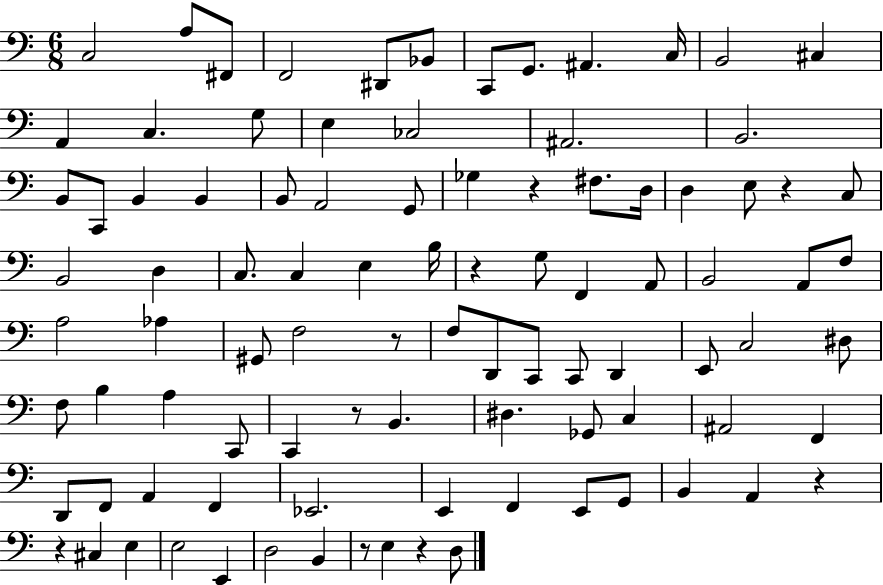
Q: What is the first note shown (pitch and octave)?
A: C3